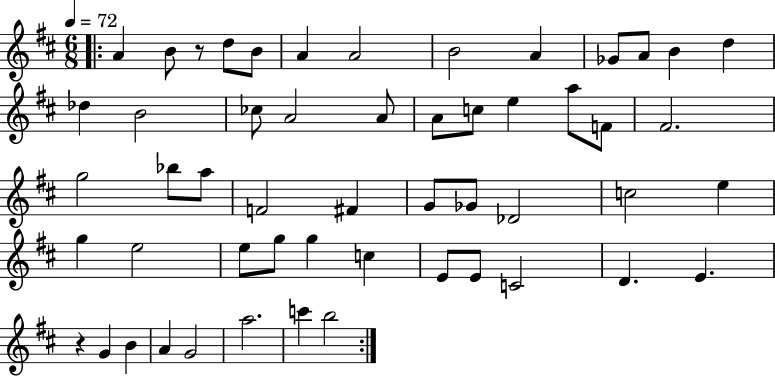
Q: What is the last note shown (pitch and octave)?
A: B5